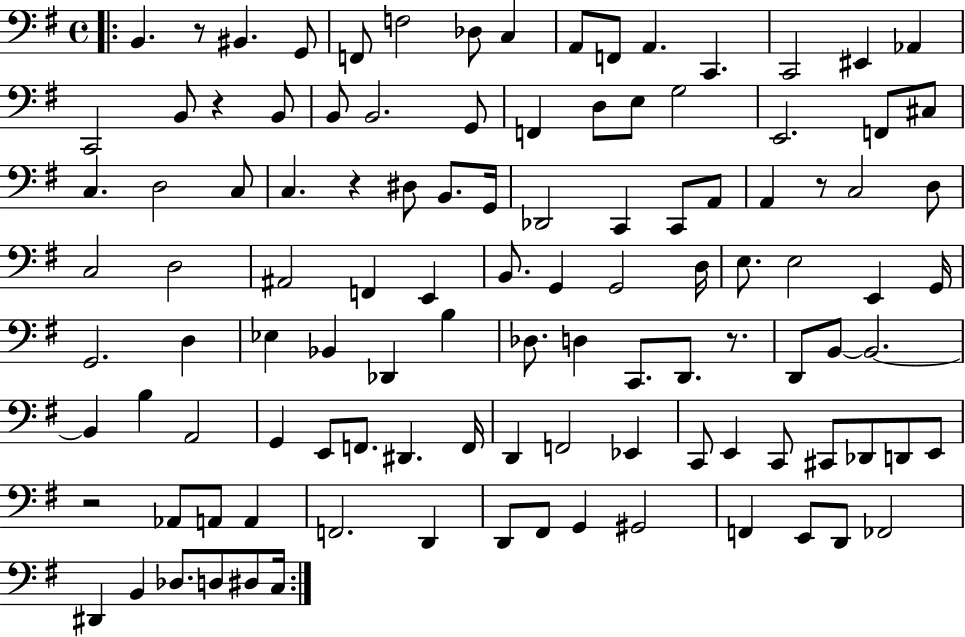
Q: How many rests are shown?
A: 6